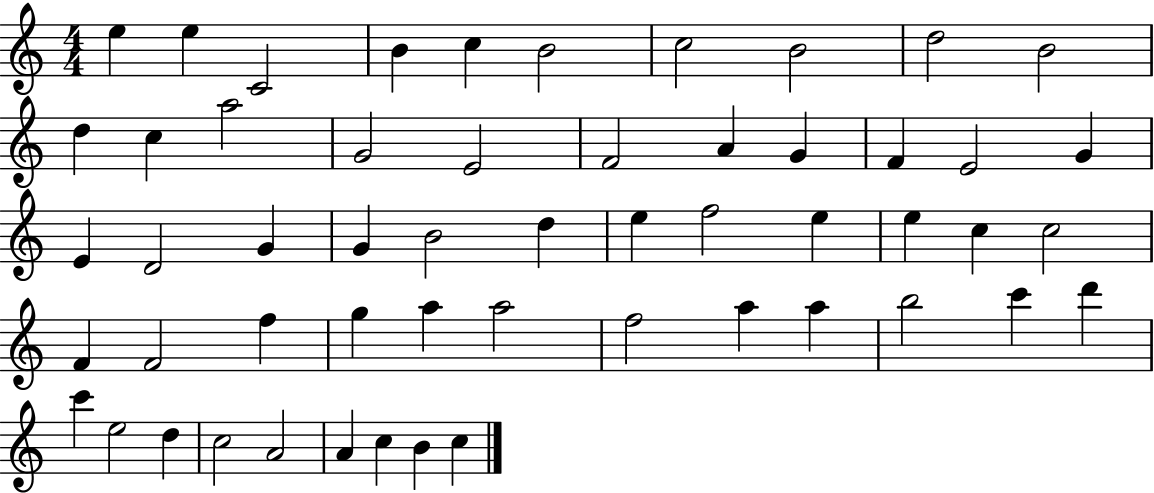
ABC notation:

X:1
T:
M:4/4
L:1/8
K:C
e2 e2 C4 | B2 c2 B4 | c4 B4 | d4 B4 |
d2 c2 a4 | G4 E4 | F4 A2 G2 | F2 E4 G2 |
E2 D4 G2 | G2 B4 d2 | e2 f4 e2 | e2 c2 c4 |
F2 F4 f2 | g2 a2 a4 | f4 a2 a2 | b4 c'2 d'2 |
c'2 e4 d2 | c4 A4 | A2 c2 B2 c2 |]